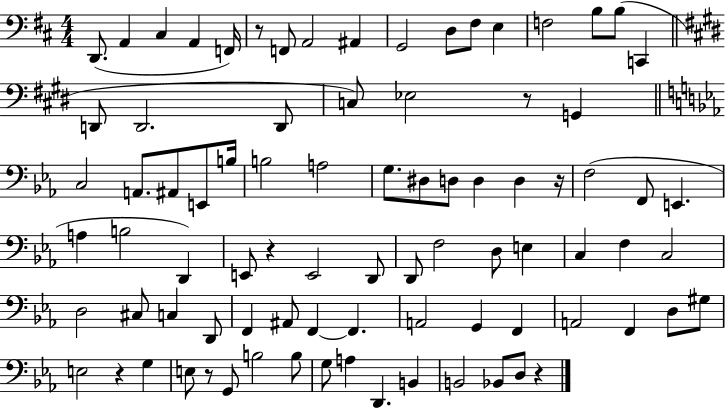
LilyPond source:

{
  \clef bass
  \numericTimeSignature
  \time 4/4
  \key d \major
  d,8.( a,4 cis4 a,4 f,16) | r8 f,8 a,2 ais,4 | g,2 d8 fis8 e4 | f2 b8 b8( c,4 | \break \bar "||" \break \key e \major d,8 d,2. d,8 | c8) ees2 r8 g,4 | \bar "||" \break \key c \minor c2 a,8. ais,8 e,8 b16 | b2 a2 | g8. dis8 d8 d4 d4 r16 | f2( f,8 e,4. | \break a4 b2 d,4) | e,8 r4 e,2 d,8 | d,8 f2 d8 e4 | c4 f4 c2 | \break d2 cis8 c4 d,8 | f,4 ais,8 f,4~ f,4. | a,2 g,4 f,4 | a,2 f,4 d8 gis8 | \break e2 r4 g4 | e8 r8 g,8 b2 b8 | g8 a4 d,4. b,4 | b,2 bes,8 d8 r4 | \break \bar "|."
}